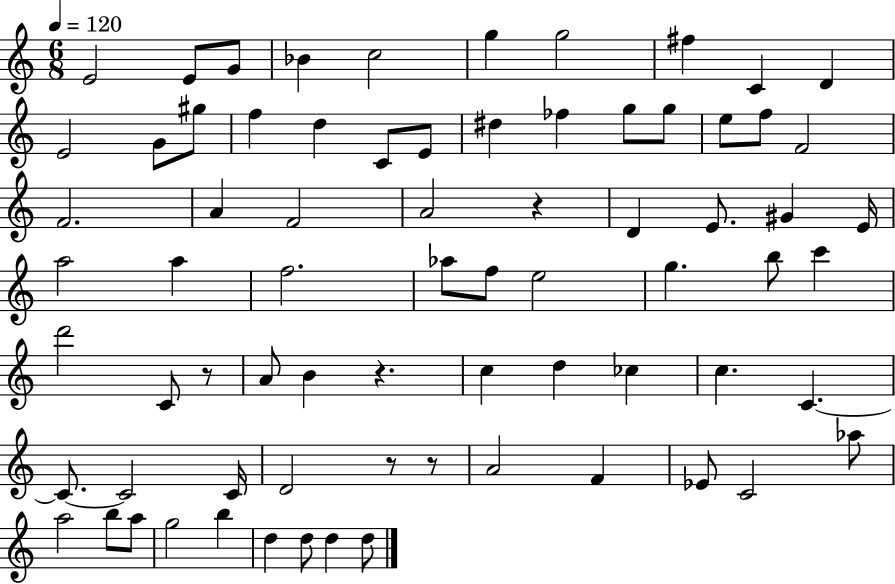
E4/h E4/e G4/e Bb4/q C5/h G5/q G5/h F#5/q C4/q D4/q E4/h G4/e G#5/e F5/q D5/q C4/e E4/e D#5/q Fb5/q G5/e G5/e E5/e F5/e F4/h F4/h. A4/q F4/h A4/h R/q D4/q E4/e. G#4/q E4/s A5/h A5/q F5/h. Ab5/e F5/e E5/h G5/q. B5/e C6/q D6/h C4/e R/e A4/e B4/q R/q. C5/q D5/q Cb5/q C5/q. C4/q. C4/e. C4/h C4/s D4/h R/e R/e A4/h F4/q Eb4/e C4/h Ab5/e A5/h B5/e A5/e G5/h B5/q D5/q D5/e D5/q D5/e